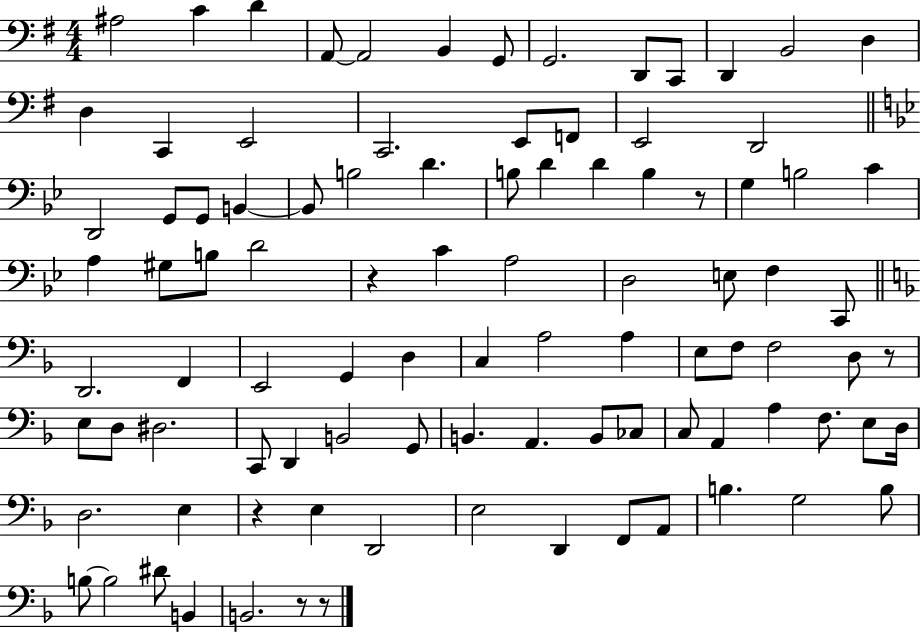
A#3/h C4/q D4/q A2/e A2/h B2/q G2/e G2/h. D2/e C2/e D2/q B2/h D3/q D3/q C2/q E2/h C2/h. E2/e F2/e E2/h D2/h D2/h G2/e G2/e B2/q B2/e B3/h D4/q. B3/e D4/q D4/q B3/q R/e G3/q B3/h C4/q A3/q G#3/e B3/e D4/h R/q C4/q A3/h D3/h E3/e F3/q C2/e D2/h. F2/q E2/h G2/q D3/q C3/q A3/h A3/q E3/e F3/e F3/h D3/e R/e E3/e D3/e D#3/h. C2/e D2/q B2/h G2/e B2/q. A2/q. B2/e Cb3/e C3/e A2/q A3/q F3/e. E3/e D3/s D3/h. E3/q R/q E3/q D2/h E3/h D2/q F2/e A2/e B3/q. G3/h B3/e B3/e B3/h D#4/e B2/q B2/h. R/e R/e